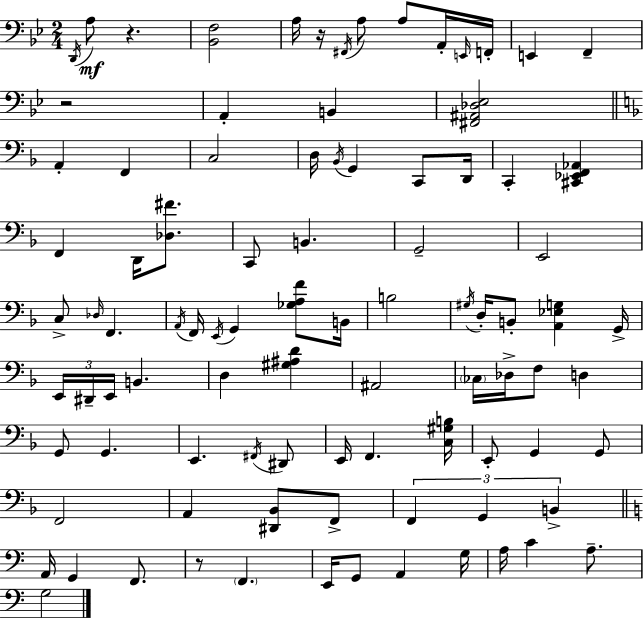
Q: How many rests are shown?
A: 4